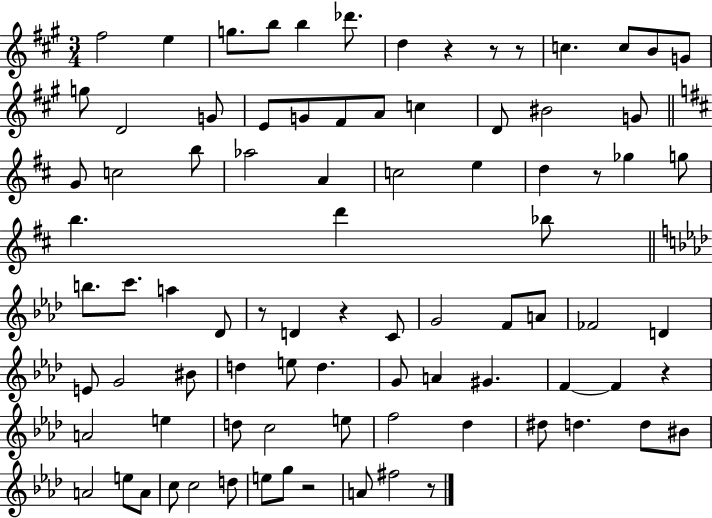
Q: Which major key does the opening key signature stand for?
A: A major